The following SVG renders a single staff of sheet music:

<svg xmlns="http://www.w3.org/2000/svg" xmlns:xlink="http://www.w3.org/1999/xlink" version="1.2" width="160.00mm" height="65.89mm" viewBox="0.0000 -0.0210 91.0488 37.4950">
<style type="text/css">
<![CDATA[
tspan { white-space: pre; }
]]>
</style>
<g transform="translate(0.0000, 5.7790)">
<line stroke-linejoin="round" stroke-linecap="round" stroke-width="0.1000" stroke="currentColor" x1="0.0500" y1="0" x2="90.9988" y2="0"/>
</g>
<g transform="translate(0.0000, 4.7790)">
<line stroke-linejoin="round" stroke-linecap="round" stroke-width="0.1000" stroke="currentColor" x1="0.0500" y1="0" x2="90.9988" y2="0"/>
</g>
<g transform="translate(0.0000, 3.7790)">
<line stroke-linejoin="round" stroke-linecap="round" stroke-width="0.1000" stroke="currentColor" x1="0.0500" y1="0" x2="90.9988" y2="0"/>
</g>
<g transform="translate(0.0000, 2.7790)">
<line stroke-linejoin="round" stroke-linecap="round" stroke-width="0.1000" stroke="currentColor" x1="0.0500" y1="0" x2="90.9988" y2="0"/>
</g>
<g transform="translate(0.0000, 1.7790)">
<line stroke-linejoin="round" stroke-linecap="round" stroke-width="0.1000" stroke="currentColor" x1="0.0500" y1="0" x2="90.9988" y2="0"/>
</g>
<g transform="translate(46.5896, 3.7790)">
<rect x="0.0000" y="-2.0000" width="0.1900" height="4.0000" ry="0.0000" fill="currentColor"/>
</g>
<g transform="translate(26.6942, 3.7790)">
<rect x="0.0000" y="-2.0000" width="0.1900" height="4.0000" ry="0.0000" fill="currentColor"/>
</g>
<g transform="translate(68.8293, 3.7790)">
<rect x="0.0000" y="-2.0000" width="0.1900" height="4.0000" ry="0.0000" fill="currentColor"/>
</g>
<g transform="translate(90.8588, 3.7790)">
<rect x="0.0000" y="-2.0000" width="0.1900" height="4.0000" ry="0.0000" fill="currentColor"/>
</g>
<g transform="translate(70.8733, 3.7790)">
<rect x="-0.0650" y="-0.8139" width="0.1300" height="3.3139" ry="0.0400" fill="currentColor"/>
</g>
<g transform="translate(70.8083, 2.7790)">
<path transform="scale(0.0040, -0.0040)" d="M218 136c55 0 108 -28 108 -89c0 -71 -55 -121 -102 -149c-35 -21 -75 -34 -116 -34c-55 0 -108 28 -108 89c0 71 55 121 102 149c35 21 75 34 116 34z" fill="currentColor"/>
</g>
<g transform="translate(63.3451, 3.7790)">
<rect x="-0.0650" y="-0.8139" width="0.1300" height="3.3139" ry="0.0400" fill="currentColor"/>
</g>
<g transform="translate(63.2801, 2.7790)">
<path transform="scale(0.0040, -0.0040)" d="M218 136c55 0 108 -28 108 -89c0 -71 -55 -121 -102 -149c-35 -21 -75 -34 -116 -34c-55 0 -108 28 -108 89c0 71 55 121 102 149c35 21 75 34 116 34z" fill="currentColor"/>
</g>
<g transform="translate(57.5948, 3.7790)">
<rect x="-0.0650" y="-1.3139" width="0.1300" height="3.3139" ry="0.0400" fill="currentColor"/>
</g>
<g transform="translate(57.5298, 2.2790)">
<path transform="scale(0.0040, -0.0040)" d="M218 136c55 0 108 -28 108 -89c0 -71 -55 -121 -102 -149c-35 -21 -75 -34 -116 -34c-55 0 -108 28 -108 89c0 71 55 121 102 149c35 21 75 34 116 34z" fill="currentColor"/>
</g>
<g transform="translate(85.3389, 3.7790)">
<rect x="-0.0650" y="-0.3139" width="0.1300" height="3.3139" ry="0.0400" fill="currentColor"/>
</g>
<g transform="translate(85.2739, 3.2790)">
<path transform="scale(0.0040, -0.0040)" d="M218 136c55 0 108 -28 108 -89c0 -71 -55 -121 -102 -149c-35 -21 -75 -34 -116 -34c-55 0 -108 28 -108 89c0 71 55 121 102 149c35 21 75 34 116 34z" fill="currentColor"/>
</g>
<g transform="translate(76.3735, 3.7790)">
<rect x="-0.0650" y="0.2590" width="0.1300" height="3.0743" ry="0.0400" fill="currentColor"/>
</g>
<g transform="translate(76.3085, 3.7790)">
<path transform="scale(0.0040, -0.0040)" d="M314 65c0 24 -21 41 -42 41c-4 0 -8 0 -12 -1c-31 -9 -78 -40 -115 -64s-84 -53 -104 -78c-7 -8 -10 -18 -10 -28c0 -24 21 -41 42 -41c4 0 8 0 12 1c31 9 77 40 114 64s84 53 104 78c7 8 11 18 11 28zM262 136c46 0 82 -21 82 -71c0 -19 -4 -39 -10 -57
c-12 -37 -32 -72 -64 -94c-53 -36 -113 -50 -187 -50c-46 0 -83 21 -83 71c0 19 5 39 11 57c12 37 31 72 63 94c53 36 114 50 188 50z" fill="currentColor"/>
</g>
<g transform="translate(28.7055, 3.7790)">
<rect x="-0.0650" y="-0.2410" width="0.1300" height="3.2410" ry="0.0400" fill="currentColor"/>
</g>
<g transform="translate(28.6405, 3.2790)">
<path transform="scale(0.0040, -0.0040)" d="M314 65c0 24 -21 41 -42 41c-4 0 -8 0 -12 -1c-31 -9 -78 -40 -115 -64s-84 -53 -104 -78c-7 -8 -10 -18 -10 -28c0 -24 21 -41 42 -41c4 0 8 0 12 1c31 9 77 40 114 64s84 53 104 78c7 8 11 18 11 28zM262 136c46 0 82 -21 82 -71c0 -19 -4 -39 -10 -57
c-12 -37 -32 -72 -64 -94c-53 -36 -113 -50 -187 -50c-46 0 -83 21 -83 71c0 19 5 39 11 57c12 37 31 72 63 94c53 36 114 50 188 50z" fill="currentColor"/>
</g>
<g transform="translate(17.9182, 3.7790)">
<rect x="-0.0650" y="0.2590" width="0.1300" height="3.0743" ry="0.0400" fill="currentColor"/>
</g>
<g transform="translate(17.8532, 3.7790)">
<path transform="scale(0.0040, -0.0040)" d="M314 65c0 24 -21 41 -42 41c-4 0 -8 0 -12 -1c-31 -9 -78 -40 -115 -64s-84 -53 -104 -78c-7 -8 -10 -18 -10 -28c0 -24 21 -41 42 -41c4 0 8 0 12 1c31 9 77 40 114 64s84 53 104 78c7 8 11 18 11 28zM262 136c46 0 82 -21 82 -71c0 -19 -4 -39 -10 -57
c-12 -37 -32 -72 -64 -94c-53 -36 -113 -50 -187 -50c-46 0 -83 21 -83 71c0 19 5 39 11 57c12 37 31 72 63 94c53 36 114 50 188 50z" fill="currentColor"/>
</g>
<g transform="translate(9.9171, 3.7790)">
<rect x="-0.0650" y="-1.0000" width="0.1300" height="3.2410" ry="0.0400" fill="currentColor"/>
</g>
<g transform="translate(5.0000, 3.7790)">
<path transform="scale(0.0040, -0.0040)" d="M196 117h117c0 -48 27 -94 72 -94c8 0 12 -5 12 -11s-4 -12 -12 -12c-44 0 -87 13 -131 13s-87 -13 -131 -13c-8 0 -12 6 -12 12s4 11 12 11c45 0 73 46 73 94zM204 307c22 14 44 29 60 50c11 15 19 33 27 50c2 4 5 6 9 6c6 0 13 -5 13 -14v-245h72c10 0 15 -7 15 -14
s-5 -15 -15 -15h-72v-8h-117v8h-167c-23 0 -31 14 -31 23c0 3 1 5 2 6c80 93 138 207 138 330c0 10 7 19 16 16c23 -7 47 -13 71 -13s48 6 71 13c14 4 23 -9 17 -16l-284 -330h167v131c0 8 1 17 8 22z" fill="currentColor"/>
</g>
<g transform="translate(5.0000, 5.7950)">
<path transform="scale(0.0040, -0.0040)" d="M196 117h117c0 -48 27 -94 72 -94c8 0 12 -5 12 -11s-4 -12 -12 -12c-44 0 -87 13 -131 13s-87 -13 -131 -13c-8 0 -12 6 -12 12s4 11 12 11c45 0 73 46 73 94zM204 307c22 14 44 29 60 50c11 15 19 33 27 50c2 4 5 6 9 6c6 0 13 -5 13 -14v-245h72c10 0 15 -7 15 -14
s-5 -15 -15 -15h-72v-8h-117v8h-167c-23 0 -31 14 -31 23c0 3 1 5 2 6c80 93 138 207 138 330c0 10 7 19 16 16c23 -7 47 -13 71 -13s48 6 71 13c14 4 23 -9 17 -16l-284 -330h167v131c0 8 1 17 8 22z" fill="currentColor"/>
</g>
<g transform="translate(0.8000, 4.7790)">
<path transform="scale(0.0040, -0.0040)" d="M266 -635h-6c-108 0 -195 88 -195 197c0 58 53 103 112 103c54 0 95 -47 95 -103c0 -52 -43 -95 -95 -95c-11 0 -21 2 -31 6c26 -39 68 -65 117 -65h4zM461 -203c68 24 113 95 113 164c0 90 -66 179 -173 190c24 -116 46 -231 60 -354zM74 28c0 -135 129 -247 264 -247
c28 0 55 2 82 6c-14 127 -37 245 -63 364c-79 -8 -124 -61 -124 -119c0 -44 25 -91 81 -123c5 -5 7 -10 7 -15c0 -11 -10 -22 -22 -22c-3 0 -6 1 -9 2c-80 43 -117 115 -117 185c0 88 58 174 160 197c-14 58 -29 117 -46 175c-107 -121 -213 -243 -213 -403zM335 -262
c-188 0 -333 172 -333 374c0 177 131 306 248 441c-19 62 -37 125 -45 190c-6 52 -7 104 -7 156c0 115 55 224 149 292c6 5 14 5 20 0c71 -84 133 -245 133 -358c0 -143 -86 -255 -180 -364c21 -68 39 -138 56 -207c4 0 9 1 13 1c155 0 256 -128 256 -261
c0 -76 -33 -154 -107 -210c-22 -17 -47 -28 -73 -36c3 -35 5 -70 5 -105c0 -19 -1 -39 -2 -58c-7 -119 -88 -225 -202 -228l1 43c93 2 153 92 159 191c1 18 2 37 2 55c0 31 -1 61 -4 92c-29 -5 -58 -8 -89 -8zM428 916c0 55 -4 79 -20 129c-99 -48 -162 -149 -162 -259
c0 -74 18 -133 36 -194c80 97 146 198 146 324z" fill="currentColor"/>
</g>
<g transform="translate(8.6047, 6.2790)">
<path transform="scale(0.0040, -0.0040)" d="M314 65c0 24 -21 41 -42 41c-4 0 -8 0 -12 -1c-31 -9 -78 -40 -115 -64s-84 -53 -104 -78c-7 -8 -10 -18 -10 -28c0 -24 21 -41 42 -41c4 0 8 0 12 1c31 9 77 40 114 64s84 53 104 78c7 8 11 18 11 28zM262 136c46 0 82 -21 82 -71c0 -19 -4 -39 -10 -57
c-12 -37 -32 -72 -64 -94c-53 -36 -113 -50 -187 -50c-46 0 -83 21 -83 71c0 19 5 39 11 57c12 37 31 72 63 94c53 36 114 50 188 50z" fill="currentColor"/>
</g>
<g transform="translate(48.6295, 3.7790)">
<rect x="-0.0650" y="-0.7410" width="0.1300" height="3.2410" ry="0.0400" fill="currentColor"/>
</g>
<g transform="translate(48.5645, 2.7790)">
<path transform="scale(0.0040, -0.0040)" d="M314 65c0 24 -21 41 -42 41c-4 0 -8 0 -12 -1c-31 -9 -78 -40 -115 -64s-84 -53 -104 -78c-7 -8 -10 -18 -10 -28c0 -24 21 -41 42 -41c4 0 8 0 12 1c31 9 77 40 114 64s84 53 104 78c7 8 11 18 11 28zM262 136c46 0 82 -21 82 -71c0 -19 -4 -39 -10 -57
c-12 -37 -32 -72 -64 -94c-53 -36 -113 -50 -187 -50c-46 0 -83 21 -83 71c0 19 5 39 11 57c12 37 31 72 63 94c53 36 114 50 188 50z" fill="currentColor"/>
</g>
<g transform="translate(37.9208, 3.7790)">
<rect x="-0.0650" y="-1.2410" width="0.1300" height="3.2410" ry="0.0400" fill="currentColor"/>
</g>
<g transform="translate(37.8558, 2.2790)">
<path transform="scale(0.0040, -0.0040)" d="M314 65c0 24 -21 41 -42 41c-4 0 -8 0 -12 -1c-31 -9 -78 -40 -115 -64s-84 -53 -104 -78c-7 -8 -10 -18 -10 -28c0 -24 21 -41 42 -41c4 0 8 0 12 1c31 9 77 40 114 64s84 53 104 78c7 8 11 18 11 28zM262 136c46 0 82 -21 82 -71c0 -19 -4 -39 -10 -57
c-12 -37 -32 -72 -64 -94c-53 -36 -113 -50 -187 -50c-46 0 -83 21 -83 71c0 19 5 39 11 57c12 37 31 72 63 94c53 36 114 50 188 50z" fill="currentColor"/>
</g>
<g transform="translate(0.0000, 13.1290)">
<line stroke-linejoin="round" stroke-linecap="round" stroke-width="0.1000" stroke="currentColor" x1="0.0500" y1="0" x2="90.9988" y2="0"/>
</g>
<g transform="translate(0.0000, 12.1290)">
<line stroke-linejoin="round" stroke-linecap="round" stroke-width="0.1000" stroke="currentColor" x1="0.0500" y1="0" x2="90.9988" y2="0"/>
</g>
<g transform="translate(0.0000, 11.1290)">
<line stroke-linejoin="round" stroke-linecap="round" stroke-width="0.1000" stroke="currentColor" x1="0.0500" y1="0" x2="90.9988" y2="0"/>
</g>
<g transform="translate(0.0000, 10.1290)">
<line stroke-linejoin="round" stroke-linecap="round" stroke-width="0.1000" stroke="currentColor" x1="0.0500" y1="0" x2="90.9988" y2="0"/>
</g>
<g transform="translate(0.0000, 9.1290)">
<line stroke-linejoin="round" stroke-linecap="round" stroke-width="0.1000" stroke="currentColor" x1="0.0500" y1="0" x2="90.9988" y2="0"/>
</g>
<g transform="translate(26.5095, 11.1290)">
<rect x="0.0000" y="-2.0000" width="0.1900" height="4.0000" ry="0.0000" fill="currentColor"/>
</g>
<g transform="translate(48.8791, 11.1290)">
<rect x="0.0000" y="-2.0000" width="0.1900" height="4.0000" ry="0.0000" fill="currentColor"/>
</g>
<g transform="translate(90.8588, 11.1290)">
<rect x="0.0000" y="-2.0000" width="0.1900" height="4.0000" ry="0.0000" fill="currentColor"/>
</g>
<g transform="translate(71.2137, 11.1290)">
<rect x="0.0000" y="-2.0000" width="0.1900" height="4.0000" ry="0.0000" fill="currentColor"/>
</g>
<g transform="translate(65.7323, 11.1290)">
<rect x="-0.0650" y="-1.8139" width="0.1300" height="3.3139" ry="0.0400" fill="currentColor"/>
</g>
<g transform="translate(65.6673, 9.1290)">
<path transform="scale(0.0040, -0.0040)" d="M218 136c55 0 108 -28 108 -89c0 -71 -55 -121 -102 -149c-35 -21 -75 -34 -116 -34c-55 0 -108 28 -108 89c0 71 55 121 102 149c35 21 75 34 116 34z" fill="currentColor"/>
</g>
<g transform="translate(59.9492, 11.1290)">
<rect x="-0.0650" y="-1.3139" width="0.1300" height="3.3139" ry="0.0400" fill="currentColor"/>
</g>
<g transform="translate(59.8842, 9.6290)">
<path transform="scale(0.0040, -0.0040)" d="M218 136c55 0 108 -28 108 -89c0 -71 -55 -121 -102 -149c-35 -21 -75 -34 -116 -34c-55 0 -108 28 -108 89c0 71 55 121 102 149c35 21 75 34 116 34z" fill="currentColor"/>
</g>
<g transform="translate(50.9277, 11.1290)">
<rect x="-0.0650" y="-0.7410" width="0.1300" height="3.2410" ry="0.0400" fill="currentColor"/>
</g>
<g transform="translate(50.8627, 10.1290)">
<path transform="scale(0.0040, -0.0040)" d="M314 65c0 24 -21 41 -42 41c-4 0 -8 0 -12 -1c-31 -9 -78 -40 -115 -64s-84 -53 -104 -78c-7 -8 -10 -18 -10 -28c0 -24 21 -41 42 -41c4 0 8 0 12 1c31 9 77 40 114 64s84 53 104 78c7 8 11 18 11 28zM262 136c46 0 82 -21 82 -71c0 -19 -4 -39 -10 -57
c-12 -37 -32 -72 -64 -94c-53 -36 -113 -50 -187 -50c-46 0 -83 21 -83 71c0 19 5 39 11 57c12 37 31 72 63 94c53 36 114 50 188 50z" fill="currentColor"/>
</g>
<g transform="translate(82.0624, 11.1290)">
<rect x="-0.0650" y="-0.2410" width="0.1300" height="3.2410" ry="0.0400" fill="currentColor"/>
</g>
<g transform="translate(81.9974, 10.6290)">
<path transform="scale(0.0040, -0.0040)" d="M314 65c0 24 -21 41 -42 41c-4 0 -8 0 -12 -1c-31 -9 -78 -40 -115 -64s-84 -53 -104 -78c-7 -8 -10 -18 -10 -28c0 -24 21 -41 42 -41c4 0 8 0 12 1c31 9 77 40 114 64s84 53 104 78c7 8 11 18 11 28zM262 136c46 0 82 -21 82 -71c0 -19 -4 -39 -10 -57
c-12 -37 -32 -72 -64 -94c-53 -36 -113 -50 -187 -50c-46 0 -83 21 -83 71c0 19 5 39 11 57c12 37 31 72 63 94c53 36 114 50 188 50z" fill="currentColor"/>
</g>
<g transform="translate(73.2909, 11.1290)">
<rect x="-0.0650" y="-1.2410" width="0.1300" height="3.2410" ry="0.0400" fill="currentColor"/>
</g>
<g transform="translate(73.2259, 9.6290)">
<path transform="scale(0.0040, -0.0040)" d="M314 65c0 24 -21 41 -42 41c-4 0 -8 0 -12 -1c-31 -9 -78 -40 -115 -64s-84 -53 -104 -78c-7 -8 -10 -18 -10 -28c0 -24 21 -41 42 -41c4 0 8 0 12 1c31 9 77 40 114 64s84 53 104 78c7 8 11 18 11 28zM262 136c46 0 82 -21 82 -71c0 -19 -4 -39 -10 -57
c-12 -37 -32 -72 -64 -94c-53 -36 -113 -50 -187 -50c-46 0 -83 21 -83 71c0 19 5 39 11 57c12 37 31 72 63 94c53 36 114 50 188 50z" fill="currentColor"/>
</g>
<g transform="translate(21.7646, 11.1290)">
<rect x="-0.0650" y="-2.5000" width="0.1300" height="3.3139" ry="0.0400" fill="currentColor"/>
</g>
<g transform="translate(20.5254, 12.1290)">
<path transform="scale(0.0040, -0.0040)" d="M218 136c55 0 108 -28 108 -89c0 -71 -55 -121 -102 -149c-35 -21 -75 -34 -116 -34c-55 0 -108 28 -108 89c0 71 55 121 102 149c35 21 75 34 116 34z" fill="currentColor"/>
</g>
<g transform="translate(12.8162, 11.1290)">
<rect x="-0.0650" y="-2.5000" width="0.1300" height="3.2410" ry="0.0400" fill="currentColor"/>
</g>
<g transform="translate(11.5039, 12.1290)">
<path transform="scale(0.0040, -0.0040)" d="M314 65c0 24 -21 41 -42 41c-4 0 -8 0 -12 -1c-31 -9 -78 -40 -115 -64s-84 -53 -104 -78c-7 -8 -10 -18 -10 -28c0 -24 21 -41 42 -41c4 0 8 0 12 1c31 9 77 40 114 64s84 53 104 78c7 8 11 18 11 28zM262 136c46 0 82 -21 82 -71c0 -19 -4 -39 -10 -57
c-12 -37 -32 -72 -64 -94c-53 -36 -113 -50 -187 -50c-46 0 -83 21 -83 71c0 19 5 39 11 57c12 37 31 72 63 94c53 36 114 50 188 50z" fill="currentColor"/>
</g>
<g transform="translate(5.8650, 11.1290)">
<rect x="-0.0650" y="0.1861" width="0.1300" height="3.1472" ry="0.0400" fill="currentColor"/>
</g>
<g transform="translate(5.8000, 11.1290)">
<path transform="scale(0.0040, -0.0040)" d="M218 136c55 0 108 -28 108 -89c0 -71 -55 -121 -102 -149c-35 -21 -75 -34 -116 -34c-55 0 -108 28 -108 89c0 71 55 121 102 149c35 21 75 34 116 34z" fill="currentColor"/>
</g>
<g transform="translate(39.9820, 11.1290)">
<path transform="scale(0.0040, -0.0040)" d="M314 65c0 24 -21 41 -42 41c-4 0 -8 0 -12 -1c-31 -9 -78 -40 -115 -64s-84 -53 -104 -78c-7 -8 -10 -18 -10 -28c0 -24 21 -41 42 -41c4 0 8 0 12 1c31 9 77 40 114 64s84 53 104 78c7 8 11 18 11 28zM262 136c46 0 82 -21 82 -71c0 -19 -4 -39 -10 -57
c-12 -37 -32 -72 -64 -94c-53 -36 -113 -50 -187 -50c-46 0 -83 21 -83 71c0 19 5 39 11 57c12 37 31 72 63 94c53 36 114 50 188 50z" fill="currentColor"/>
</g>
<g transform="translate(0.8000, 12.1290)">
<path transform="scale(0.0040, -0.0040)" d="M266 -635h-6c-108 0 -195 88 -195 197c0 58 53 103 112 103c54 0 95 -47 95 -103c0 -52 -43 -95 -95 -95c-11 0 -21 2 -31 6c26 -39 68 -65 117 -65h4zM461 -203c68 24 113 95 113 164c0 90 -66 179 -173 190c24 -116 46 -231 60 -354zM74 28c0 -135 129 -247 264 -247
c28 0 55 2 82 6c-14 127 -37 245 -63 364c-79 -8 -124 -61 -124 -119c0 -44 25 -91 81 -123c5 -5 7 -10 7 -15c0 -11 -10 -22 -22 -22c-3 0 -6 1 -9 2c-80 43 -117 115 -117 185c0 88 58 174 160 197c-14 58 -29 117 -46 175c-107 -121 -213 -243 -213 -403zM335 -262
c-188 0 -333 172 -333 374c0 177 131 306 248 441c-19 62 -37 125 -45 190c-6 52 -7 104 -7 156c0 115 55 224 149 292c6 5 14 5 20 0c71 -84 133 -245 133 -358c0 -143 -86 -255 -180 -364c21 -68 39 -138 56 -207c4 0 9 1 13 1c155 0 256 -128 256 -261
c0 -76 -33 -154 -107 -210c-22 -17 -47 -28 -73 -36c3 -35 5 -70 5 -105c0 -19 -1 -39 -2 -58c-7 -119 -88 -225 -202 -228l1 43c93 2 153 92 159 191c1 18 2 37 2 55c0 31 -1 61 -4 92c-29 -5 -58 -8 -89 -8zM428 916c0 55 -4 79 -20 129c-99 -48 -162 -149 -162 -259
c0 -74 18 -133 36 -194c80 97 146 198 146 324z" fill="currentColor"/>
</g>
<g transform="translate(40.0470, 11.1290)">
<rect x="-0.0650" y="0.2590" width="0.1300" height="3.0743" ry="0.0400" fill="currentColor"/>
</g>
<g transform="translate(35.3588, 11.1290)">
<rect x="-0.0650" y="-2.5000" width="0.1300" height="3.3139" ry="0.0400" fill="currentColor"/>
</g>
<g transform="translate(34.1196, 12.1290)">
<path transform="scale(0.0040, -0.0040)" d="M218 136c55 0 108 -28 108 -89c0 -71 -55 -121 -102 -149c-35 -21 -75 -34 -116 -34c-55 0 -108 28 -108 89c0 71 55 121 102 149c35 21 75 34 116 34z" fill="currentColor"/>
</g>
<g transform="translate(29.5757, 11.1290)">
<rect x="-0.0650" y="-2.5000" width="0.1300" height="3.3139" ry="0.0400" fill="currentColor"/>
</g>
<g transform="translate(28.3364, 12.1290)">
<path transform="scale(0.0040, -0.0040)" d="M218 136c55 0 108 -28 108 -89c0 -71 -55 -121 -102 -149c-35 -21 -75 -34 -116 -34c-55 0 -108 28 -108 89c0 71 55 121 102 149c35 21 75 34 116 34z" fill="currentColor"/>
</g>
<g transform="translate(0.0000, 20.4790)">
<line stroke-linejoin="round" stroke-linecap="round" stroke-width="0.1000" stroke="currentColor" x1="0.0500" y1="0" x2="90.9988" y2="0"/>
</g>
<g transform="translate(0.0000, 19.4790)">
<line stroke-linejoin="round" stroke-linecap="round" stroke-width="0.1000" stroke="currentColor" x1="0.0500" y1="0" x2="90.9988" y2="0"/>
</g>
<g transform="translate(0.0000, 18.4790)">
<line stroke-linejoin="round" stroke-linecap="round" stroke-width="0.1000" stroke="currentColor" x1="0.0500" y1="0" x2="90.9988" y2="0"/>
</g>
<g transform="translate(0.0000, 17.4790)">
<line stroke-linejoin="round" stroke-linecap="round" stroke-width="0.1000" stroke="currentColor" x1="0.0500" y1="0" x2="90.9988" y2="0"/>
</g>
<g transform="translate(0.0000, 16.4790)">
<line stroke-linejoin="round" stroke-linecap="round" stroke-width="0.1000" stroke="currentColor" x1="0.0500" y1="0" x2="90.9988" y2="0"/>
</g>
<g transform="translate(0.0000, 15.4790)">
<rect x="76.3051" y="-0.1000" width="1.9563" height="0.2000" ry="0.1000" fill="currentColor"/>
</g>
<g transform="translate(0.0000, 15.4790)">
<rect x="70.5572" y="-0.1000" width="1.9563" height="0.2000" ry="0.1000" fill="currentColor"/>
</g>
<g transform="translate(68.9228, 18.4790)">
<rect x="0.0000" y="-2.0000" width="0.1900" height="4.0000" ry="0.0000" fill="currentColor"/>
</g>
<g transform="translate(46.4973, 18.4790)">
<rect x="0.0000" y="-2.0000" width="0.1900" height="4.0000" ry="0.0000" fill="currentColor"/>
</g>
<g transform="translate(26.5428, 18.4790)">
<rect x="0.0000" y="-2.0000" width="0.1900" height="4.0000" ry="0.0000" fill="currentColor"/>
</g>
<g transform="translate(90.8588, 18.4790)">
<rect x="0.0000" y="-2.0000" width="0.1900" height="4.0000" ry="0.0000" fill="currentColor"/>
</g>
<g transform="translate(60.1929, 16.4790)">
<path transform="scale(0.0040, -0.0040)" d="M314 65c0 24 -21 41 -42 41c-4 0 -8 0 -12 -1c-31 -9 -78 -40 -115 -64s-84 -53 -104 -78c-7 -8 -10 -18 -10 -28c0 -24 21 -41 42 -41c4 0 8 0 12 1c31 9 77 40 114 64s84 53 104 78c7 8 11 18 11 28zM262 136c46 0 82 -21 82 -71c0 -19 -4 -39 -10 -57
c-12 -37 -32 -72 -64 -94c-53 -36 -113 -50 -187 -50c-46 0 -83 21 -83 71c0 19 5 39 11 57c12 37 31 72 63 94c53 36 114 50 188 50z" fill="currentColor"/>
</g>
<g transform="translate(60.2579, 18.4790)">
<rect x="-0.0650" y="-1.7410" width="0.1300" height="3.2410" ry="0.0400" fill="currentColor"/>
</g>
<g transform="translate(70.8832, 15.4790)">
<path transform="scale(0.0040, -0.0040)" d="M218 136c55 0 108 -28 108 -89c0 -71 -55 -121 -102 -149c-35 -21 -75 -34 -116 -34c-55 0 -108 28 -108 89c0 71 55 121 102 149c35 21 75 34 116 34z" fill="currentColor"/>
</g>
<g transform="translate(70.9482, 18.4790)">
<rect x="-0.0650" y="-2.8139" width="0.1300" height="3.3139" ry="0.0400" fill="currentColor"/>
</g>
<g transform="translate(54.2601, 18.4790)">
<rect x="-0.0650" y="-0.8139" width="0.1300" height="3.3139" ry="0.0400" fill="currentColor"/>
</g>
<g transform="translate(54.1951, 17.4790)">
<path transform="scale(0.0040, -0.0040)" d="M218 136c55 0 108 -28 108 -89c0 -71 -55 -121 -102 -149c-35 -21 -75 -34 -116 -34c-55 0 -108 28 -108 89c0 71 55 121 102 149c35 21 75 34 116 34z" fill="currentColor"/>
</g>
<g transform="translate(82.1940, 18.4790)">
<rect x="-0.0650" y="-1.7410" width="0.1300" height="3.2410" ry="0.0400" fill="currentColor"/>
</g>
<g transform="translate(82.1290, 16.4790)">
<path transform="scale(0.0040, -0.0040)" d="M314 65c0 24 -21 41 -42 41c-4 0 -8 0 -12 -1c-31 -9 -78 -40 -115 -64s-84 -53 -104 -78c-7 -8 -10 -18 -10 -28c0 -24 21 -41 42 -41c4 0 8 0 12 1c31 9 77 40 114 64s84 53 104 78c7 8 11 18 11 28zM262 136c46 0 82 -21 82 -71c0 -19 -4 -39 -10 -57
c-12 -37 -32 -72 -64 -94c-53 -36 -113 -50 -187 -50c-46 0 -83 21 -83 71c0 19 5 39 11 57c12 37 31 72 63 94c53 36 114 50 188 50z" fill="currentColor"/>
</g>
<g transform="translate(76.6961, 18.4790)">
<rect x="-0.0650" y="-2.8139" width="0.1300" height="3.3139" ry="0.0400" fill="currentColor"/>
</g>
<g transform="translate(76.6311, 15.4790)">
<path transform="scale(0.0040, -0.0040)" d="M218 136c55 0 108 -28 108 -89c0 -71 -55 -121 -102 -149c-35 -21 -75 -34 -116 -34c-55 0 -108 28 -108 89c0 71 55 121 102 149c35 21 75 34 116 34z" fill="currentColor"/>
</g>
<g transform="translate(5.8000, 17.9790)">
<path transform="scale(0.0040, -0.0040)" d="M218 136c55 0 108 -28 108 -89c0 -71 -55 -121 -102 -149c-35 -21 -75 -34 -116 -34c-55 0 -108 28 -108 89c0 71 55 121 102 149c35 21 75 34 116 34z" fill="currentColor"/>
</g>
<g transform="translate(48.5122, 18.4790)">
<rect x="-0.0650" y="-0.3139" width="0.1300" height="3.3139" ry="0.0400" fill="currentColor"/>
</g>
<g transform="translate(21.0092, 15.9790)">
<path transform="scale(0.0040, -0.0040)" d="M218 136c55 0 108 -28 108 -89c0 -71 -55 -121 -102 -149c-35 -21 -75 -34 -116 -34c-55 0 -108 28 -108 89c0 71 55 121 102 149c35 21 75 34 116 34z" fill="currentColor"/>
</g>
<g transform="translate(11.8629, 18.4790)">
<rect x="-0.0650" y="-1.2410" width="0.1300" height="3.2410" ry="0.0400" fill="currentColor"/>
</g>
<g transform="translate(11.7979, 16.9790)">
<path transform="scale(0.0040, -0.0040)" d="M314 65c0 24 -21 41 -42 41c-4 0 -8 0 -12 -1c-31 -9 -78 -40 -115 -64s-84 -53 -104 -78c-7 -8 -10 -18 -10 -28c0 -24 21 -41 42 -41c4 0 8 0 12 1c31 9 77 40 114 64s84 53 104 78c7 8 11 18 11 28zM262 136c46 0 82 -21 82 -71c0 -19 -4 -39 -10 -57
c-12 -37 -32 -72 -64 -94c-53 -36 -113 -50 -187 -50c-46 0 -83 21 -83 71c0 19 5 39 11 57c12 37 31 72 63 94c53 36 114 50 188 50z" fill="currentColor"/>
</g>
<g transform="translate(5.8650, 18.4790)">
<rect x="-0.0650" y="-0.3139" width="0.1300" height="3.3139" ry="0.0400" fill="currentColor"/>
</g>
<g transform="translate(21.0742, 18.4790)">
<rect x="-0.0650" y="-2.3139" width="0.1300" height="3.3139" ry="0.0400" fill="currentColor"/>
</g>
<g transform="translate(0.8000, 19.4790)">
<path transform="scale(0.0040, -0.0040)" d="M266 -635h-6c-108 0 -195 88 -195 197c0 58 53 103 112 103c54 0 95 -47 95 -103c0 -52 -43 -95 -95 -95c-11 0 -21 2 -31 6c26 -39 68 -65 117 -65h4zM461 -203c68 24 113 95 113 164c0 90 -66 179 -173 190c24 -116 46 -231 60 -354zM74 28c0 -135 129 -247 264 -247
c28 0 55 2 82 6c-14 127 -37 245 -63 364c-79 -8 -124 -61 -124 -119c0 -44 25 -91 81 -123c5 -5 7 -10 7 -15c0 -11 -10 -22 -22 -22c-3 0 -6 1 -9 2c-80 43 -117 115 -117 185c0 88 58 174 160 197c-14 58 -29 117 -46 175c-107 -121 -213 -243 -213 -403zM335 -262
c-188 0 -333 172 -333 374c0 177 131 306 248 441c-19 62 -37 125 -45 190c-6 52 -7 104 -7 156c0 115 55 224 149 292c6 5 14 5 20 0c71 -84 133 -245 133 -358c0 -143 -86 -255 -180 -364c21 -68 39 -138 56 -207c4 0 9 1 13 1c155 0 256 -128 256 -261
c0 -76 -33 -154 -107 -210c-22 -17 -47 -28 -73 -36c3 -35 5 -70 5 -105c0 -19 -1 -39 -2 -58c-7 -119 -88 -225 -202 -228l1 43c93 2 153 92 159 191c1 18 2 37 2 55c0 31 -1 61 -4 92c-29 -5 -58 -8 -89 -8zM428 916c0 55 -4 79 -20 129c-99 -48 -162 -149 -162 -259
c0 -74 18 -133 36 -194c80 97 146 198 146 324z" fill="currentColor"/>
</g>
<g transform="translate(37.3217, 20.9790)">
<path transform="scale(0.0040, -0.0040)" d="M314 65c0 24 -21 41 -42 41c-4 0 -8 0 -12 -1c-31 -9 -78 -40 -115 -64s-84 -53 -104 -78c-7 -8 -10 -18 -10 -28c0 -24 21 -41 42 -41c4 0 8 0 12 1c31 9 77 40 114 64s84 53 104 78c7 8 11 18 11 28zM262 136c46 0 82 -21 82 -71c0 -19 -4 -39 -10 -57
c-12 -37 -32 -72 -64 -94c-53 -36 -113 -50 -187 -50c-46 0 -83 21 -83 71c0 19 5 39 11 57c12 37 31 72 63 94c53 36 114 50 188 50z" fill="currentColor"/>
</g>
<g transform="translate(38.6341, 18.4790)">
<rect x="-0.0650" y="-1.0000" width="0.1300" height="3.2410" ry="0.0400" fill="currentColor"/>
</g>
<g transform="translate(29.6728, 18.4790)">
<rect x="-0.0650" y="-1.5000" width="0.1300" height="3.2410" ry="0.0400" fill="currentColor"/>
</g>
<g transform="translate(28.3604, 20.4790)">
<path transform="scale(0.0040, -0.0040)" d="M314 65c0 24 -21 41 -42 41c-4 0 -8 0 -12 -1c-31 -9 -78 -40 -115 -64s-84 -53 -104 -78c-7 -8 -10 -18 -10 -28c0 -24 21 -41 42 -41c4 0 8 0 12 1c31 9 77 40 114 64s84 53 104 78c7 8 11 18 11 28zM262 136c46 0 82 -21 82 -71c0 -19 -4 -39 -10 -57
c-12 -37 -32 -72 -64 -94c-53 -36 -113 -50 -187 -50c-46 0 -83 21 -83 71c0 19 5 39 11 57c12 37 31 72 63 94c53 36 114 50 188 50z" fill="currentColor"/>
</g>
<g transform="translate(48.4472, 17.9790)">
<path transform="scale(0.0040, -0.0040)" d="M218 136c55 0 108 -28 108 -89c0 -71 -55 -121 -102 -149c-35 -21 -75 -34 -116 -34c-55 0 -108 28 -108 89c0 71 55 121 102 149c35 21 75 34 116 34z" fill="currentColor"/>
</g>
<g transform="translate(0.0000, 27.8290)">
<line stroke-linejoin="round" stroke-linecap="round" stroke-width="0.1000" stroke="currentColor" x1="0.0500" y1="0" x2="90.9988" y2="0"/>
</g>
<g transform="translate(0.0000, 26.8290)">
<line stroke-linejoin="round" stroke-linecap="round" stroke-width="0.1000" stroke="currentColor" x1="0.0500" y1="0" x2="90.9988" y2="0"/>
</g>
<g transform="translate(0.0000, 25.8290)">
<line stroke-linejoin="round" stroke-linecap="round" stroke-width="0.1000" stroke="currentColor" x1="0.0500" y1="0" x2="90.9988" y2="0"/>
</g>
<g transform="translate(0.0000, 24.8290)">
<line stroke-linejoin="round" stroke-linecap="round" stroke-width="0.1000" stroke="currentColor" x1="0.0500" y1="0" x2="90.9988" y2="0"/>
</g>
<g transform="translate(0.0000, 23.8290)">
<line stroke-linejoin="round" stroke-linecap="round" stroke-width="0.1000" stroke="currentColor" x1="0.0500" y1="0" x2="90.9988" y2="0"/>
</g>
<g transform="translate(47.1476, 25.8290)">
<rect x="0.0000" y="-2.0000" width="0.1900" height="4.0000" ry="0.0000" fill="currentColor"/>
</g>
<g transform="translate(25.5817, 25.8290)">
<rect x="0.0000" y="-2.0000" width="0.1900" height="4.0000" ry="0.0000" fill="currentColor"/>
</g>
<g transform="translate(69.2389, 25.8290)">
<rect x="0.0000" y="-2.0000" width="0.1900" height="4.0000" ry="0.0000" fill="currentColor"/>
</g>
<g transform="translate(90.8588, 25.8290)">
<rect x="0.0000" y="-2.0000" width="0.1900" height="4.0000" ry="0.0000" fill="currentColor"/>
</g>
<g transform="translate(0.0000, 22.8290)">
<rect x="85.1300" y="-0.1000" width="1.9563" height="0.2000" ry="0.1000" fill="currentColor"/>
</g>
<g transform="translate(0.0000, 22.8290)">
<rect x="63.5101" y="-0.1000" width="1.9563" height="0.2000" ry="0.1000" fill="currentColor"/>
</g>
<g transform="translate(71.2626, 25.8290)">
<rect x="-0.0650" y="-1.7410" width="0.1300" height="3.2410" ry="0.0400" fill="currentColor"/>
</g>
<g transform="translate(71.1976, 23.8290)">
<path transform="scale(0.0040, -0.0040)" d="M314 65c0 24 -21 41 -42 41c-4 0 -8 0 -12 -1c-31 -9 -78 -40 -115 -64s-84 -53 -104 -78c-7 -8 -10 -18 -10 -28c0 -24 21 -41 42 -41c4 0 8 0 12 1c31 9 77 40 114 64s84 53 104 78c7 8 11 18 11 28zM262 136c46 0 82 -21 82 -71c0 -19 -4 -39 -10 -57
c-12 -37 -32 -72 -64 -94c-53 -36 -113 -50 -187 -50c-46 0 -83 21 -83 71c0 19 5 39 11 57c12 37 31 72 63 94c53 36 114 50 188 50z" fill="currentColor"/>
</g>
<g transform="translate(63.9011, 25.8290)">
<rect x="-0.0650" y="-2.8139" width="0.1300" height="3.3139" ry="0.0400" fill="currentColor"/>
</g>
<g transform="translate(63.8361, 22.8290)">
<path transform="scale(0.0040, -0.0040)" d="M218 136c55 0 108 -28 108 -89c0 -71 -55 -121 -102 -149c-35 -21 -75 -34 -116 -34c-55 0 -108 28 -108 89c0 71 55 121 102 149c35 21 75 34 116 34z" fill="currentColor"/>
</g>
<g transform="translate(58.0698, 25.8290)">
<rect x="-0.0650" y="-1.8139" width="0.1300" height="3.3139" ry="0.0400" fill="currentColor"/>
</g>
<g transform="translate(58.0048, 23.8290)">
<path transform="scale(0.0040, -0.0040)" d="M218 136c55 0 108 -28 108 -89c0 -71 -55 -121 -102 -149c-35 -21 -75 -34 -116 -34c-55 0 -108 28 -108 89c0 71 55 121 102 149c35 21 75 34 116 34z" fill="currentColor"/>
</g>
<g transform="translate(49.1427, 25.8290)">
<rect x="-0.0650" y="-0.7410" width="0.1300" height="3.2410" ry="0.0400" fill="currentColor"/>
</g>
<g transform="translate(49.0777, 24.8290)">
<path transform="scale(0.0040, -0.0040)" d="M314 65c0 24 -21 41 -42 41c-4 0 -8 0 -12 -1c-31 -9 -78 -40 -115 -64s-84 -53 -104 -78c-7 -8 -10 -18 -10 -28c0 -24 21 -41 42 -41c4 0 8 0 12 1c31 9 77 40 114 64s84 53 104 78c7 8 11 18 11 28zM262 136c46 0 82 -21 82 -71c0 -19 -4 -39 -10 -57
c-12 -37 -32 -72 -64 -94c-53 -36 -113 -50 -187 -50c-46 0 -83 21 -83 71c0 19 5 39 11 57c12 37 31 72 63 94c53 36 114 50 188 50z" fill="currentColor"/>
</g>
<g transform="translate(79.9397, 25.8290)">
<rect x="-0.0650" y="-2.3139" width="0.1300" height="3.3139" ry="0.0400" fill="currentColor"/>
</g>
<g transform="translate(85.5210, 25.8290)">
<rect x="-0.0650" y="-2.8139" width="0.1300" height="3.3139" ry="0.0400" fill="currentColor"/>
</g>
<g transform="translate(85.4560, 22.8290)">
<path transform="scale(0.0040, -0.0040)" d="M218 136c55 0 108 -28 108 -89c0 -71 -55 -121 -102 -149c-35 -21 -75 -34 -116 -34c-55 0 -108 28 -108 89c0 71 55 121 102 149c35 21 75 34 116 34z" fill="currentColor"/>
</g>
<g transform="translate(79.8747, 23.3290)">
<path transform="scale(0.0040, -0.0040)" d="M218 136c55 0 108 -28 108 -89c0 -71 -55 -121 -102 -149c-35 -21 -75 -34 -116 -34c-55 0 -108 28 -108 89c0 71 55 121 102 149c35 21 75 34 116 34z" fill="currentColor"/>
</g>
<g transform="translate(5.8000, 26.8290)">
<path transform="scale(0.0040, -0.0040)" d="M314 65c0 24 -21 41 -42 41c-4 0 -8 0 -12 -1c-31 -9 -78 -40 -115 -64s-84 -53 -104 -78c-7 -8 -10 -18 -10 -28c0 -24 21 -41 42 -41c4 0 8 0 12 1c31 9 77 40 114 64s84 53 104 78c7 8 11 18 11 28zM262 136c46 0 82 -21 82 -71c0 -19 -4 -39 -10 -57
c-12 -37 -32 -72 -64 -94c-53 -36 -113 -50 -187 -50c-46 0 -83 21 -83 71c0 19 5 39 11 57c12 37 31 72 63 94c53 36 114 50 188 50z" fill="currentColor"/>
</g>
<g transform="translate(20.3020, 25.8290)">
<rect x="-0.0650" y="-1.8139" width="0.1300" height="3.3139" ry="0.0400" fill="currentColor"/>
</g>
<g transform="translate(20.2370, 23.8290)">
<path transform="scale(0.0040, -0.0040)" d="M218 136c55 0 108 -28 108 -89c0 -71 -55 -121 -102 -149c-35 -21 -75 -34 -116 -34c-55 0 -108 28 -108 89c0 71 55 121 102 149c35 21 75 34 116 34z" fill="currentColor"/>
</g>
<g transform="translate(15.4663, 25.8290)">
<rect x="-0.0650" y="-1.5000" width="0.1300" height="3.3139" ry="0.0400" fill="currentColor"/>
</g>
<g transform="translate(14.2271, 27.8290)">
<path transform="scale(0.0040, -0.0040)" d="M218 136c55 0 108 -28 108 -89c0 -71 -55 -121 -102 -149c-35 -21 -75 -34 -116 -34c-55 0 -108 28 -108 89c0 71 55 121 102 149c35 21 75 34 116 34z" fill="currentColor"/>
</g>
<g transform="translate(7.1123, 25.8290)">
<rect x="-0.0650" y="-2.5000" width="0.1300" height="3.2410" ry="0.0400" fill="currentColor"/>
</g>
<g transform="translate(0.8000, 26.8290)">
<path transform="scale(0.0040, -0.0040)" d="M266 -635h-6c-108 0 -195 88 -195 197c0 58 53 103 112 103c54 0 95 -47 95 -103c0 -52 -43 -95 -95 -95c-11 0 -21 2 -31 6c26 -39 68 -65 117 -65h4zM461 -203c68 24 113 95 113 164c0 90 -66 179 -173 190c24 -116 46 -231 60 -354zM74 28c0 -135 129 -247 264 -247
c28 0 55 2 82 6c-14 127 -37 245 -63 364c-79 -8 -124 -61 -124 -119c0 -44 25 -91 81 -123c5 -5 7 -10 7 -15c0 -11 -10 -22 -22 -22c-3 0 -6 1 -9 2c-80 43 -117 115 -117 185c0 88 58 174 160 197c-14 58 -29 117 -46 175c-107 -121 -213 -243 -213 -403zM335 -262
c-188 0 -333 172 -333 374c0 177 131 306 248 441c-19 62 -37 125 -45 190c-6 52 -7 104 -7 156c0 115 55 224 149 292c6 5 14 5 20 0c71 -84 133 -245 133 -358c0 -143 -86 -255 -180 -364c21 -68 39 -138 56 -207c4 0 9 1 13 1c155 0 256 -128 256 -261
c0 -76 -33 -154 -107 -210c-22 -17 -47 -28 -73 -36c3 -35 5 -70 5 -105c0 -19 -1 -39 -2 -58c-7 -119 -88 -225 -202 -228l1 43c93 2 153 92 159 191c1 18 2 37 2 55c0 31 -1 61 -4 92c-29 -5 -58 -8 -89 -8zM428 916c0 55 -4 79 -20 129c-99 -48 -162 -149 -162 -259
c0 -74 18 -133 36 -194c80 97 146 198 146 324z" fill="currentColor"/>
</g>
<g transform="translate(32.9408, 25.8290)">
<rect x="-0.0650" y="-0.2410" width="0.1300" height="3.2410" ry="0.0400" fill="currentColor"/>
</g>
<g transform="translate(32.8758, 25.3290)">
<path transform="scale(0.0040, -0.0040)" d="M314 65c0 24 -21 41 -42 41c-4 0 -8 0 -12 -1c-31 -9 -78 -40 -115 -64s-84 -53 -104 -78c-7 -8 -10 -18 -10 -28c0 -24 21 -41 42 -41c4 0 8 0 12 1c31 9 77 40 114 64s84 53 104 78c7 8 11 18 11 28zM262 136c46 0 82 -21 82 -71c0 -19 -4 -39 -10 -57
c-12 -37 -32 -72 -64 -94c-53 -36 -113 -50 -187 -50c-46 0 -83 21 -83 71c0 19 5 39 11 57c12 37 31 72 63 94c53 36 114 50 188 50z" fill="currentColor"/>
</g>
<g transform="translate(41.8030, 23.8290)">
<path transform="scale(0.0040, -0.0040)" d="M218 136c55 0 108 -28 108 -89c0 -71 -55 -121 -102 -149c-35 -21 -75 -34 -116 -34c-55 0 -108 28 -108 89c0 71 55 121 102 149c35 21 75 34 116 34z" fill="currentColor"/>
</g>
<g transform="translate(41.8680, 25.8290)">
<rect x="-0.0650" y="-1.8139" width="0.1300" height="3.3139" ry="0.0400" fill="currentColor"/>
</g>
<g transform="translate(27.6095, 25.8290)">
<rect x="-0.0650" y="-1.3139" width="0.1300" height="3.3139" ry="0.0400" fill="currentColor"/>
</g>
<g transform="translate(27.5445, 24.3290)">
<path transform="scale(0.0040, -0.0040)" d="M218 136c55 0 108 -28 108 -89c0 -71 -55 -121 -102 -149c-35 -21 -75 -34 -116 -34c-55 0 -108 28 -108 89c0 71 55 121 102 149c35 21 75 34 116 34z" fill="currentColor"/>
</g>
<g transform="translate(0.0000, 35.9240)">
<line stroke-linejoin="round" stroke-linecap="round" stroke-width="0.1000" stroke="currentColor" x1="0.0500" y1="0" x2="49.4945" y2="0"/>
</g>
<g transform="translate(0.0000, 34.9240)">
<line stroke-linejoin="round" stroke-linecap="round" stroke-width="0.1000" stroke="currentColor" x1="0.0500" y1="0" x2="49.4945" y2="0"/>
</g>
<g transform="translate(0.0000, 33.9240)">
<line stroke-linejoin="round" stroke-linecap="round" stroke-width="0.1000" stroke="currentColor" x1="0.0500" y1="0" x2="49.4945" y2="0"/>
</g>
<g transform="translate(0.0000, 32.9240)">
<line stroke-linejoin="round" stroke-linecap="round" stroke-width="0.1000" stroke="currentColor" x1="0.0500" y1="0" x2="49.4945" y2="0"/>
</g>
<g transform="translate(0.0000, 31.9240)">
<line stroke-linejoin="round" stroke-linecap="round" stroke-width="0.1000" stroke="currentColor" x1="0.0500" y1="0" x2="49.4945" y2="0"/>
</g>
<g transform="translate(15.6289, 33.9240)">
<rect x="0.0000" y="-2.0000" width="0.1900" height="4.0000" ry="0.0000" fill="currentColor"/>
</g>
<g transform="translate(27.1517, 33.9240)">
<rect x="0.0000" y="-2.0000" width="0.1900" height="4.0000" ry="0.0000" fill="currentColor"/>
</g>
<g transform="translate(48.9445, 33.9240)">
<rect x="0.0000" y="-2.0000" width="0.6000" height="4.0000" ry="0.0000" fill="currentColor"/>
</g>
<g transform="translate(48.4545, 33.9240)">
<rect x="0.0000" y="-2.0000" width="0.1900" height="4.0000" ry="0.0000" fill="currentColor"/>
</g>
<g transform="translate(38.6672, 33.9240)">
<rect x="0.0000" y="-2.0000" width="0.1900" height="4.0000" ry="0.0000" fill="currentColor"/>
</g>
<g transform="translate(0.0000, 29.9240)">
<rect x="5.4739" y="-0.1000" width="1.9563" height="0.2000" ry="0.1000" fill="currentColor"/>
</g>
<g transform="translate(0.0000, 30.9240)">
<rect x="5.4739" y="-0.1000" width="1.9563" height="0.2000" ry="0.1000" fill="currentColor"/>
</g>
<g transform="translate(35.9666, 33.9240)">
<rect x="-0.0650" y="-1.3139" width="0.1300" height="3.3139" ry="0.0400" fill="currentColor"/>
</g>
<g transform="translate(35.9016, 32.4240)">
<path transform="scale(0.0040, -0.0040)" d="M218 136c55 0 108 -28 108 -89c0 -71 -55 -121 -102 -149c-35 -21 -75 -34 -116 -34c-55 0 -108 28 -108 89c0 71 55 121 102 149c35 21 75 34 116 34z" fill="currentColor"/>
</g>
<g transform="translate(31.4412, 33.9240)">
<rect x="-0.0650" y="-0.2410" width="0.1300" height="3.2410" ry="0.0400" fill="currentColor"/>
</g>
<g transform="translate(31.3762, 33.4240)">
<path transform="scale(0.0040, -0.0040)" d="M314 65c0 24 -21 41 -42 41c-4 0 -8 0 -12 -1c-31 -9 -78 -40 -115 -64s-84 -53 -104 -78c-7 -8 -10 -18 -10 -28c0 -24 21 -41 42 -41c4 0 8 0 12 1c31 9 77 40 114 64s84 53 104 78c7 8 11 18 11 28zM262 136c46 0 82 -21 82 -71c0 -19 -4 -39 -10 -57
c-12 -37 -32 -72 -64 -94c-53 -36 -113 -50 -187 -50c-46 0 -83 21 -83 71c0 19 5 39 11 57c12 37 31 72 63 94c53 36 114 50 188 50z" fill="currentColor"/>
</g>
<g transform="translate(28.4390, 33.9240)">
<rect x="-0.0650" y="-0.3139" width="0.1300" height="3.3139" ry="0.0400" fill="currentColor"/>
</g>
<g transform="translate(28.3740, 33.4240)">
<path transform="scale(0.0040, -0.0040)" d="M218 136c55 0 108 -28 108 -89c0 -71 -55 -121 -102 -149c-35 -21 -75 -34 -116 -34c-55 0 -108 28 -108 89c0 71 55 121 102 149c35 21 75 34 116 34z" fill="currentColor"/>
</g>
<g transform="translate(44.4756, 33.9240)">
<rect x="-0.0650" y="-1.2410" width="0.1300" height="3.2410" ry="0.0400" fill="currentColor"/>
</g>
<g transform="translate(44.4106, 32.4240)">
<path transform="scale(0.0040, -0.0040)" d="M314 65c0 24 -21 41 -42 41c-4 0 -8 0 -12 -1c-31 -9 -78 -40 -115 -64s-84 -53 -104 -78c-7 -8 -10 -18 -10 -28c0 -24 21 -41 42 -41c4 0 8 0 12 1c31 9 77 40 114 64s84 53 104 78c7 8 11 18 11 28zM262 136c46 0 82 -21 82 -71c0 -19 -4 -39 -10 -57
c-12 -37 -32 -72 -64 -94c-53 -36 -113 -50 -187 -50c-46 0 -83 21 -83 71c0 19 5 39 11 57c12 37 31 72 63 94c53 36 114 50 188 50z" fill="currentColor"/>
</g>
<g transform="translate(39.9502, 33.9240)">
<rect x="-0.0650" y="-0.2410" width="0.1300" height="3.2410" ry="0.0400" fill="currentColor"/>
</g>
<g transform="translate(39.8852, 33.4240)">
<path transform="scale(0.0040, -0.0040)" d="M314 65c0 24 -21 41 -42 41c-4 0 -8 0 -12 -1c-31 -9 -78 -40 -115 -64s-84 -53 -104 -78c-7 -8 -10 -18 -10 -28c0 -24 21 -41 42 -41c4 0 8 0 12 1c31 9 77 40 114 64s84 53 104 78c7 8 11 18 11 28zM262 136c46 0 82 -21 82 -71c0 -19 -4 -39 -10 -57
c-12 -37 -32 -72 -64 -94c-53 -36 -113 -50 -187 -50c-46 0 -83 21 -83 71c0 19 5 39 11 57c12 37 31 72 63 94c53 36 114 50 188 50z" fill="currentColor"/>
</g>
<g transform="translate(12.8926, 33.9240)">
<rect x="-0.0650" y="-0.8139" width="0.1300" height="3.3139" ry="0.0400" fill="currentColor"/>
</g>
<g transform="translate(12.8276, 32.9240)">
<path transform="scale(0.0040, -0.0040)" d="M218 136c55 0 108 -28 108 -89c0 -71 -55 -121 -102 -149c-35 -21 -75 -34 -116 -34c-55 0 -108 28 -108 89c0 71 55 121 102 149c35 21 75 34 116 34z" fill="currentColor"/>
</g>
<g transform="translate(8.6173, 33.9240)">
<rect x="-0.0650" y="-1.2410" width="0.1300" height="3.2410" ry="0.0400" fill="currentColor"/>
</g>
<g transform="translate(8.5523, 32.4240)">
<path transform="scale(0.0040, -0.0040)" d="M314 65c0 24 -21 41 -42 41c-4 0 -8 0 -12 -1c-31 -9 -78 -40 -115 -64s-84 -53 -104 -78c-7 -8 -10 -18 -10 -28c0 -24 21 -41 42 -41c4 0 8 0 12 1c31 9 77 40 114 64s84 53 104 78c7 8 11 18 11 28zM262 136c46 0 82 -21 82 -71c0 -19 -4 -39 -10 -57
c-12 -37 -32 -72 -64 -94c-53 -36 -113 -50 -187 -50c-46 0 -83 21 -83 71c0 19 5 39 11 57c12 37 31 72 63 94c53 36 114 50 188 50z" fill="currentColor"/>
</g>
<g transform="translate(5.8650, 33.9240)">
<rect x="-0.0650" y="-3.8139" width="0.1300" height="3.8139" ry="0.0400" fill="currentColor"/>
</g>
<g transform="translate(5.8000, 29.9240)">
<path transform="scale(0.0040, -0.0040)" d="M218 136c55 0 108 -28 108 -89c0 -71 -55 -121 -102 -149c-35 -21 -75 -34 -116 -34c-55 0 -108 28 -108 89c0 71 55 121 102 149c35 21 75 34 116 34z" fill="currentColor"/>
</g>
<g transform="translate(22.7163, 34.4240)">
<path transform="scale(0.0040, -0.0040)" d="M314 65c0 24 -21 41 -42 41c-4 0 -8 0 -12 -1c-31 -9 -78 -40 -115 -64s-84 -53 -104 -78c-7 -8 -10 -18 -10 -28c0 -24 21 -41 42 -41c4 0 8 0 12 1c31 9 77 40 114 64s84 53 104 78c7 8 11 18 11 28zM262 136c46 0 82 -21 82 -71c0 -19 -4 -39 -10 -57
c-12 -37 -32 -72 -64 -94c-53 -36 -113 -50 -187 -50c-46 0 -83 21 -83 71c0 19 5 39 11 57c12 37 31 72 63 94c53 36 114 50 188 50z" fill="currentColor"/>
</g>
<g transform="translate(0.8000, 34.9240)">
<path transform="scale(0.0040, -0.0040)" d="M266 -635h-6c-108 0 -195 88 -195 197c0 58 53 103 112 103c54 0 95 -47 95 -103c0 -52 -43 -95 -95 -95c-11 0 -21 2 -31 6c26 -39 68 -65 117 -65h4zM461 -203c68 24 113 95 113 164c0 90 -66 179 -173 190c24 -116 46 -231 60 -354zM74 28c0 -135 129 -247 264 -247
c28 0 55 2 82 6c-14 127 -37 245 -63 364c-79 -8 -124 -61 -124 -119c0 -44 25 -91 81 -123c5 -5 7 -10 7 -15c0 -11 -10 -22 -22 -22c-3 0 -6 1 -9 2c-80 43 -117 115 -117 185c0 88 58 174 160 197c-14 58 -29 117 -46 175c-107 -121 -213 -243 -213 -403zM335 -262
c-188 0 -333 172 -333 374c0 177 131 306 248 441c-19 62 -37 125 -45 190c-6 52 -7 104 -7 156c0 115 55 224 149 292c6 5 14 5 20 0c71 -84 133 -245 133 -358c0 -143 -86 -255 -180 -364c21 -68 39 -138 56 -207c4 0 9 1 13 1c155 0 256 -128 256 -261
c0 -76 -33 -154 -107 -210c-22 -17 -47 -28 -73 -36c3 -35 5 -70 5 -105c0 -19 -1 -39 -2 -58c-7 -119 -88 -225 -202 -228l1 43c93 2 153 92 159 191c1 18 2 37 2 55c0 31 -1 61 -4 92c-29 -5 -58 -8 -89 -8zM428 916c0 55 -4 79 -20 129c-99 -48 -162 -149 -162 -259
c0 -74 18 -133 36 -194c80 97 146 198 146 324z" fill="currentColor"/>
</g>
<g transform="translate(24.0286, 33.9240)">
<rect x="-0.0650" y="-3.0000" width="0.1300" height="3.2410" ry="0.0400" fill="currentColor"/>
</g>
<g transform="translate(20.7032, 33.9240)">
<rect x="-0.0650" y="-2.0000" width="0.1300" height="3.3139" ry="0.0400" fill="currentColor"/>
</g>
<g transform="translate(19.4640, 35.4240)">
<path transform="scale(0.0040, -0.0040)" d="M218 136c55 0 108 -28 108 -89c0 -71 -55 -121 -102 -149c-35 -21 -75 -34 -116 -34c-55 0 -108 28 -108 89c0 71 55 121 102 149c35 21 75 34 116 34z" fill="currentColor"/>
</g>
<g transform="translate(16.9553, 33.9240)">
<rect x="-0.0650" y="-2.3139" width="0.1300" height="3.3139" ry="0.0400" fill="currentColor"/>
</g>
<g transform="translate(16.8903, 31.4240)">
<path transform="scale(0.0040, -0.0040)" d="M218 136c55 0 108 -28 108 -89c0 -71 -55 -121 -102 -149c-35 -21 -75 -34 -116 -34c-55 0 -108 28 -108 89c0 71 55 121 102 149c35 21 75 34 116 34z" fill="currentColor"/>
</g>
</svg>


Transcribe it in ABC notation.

X:1
T:
M:4/4
L:1/8
K:C
D4 B4 | c4 e4 | d4 e2 d2 | d2 B4 c2 |
B2 G4 G2 | G2 G2 B4 | d4 e2 f2 | e4 c4 |
c2 e4 g2 | E4 D4 | c2 d2 f4 | a2 a2 f4 |
G4 E2 f2 | e2 c4 f2 | d4 f2 a2 | f4 g2 a2 |
c'2 e4 d2 | g2 F2 A4 | c2 c4 e2 | c4 e4 |]